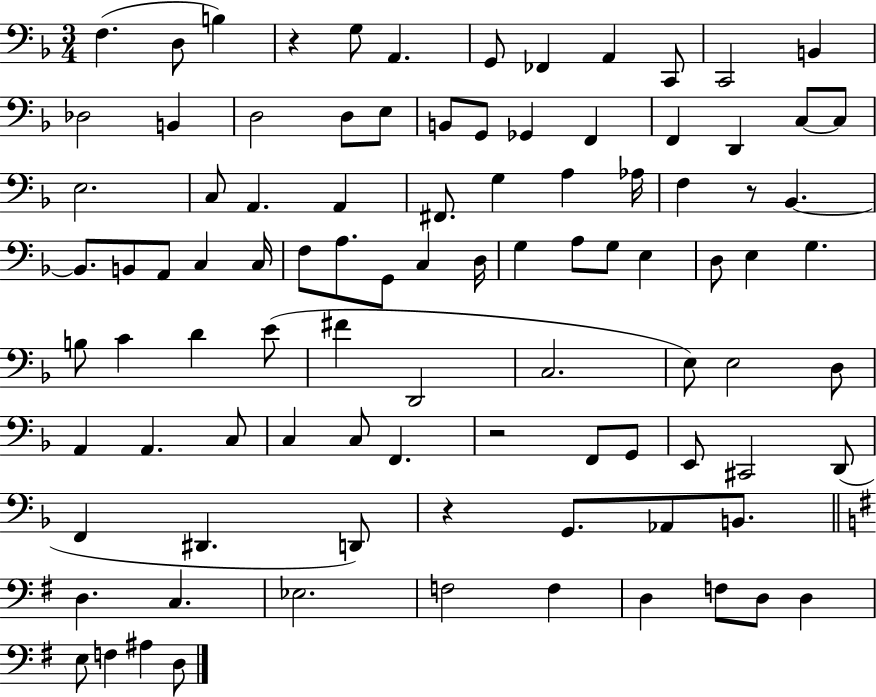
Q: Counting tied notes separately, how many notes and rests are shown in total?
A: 95